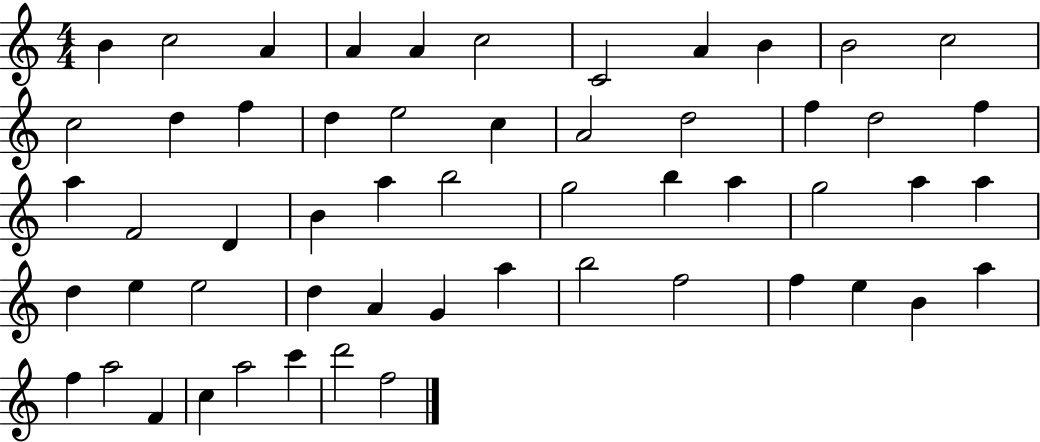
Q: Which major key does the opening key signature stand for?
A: C major